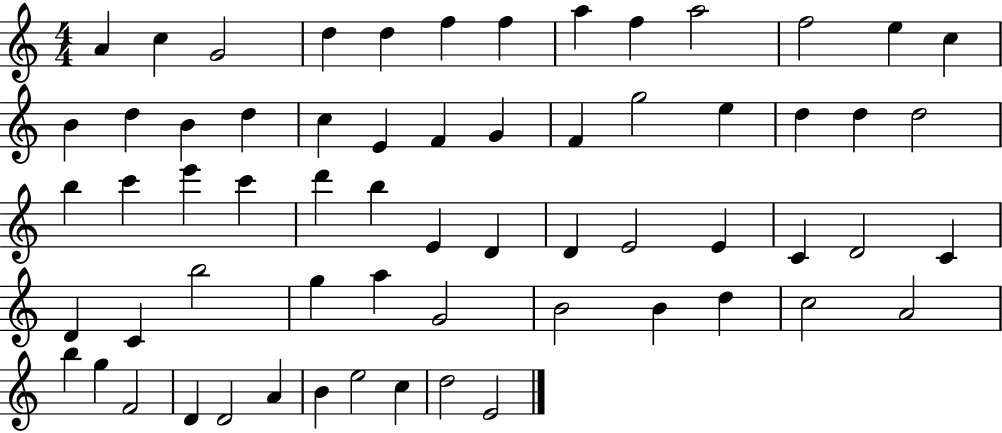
{
  \clef treble
  \numericTimeSignature
  \time 4/4
  \key c \major
  a'4 c''4 g'2 | d''4 d''4 f''4 f''4 | a''4 f''4 a''2 | f''2 e''4 c''4 | \break b'4 d''4 b'4 d''4 | c''4 e'4 f'4 g'4 | f'4 g''2 e''4 | d''4 d''4 d''2 | \break b''4 c'''4 e'''4 c'''4 | d'''4 b''4 e'4 d'4 | d'4 e'2 e'4 | c'4 d'2 c'4 | \break d'4 c'4 b''2 | g''4 a''4 g'2 | b'2 b'4 d''4 | c''2 a'2 | \break b''4 g''4 f'2 | d'4 d'2 a'4 | b'4 e''2 c''4 | d''2 e'2 | \break \bar "|."
}